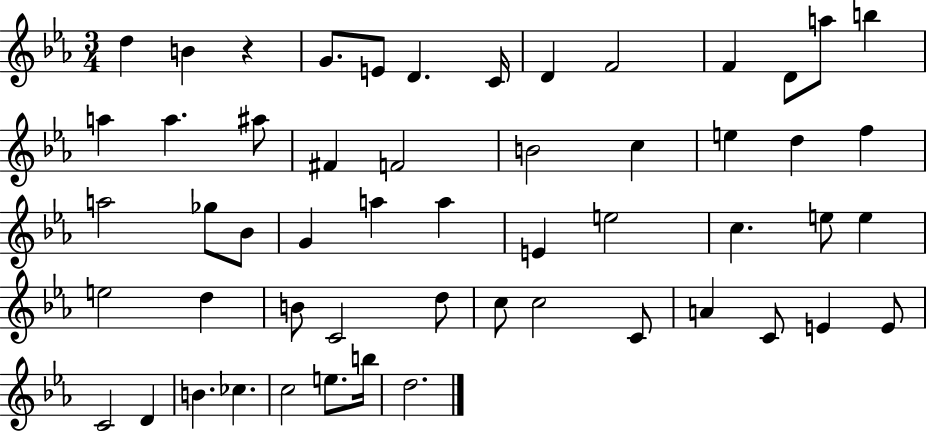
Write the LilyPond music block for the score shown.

{
  \clef treble
  \numericTimeSignature
  \time 3/4
  \key ees \major
  d''4 b'4 r4 | g'8. e'8 d'4. c'16 | d'4 f'2 | f'4 d'8 a''8 b''4 | \break a''4 a''4. ais''8 | fis'4 f'2 | b'2 c''4 | e''4 d''4 f''4 | \break a''2 ges''8 bes'8 | g'4 a''4 a''4 | e'4 e''2 | c''4. e''8 e''4 | \break e''2 d''4 | b'8 c'2 d''8 | c''8 c''2 c'8 | a'4 c'8 e'4 e'8 | \break c'2 d'4 | b'4. ces''4. | c''2 e''8. b''16 | d''2. | \break \bar "|."
}